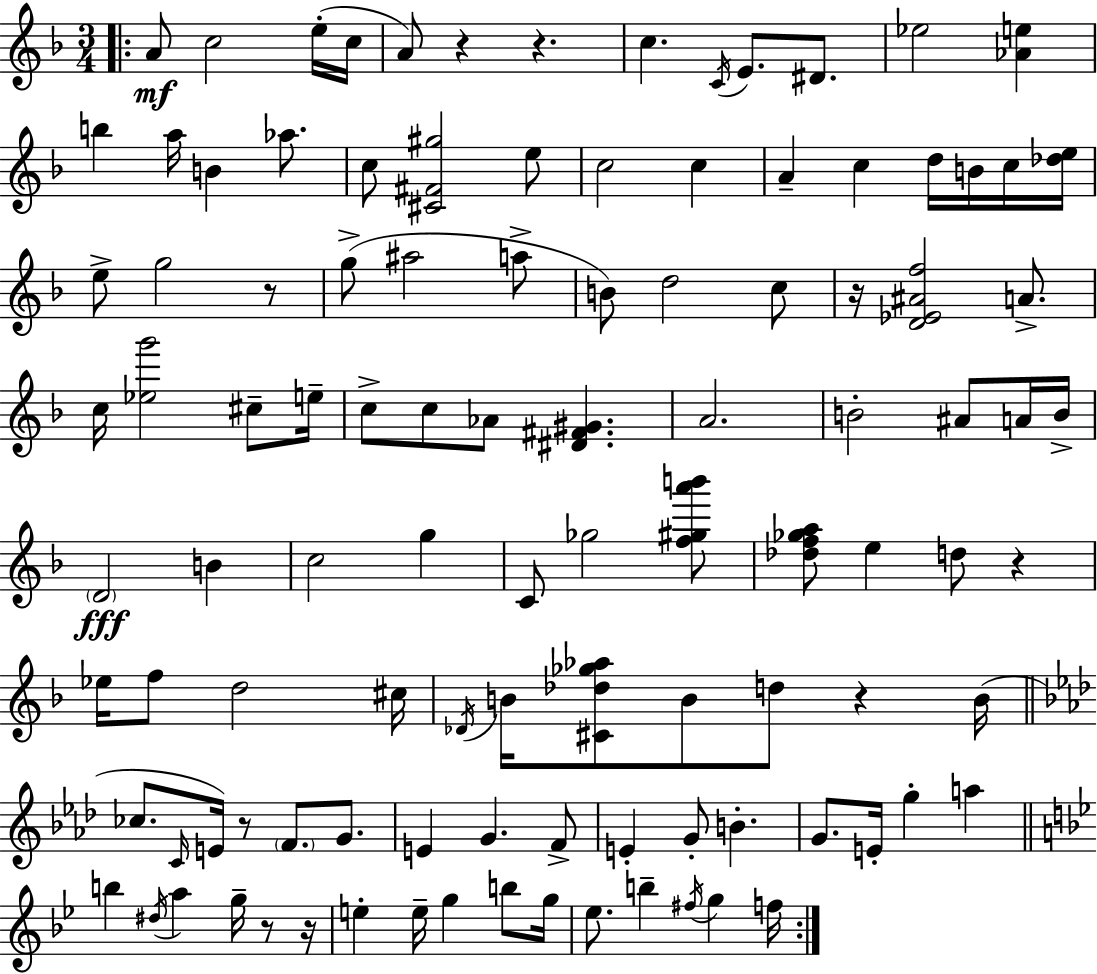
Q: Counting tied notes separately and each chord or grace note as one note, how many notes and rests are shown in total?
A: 107